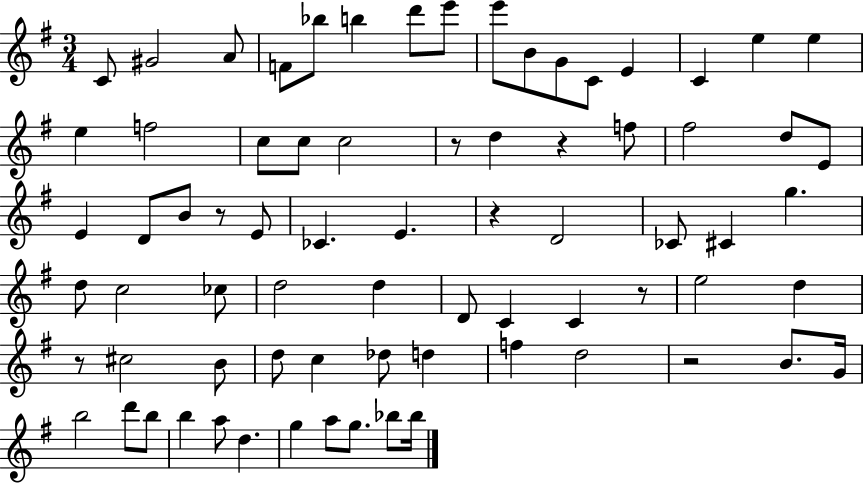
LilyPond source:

{
  \clef treble
  \numericTimeSignature
  \time 3/4
  \key g \major
  c'8 gis'2 a'8 | f'8 bes''8 b''4 d'''8 e'''8 | e'''8 b'8 g'8 c'8 e'4 | c'4 e''4 e''4 | \break e''4 f''2 | c''8 c''8 c''2 | r8 d''4 r4 f''8 | fis''2 d''8 e'8 | \break e'4 d'8 b'8 r8 e'8 | ces'4. e'4. | r4 d'2 | ces'8 cis'4 g''4. | \break d''8 c''2 ces''8 | d''2 d''4 | d'8 c'4 c'4 r8 | e''2 d''4 | \break r8 cis''2 b'8 | d''8 c''4 des''8 d''4 | f''4 d''2 | r2 b'8. g'16 | \break b''2 d'''8 b''8 | b''4 a''8 d''4. | g''4 a''8 g''8. bes''8 bes''16 | \bar "|."
}